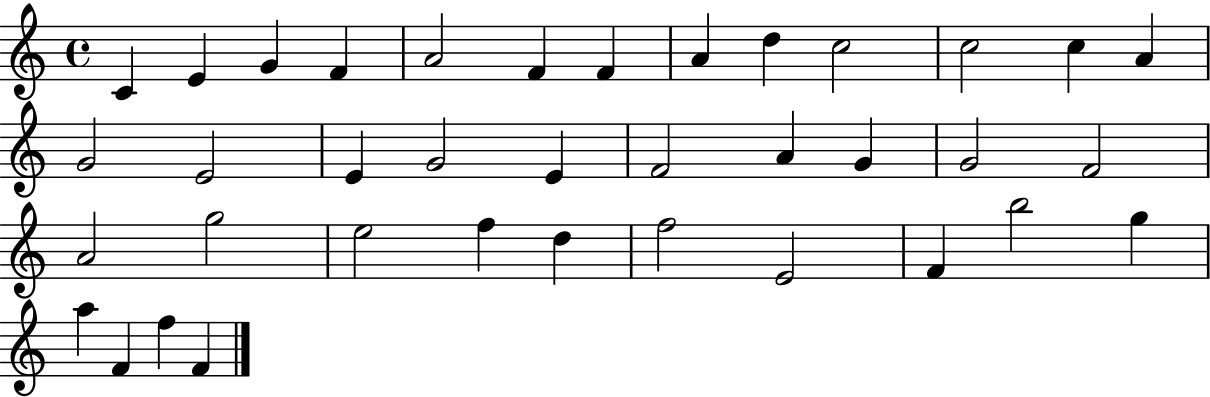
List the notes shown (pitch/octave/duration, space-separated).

C4/q E4/q G4/q F4/q A4/h F4/q F4/q A4/q D5/q C5/h C5/h C5/q A4/q G4/h E4/h E4/q G4/h E4/q F4/h A4/q G4/q G4/h F4/h A4/h G5/h E5/h F5/q D5/q F5/h E4/h F4/q B5/h G5/q A5/q F4/q F5/q F4/q